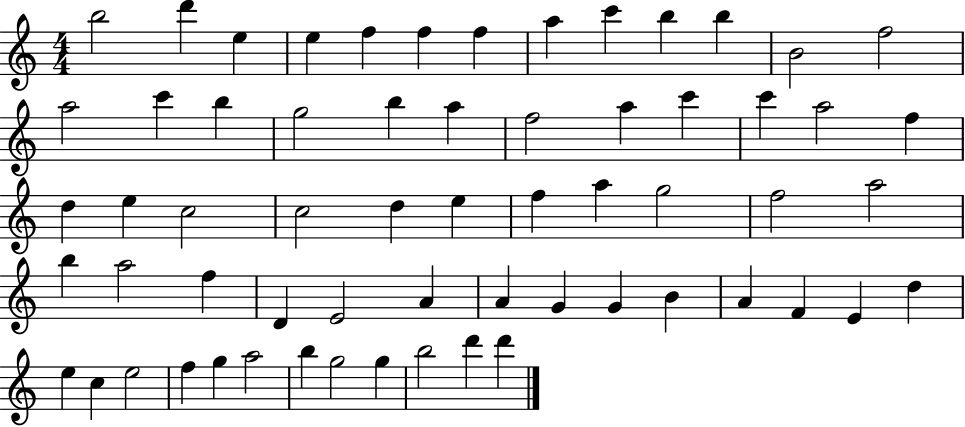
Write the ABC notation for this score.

X:1
T:
M:4/4
L:1/8
K:C
b4 d'2 e2 | e2 f2 f2 f2 | a2 c'2 b2 b2 | B4 f4 |
a4 c'2 b2 | g4 b2 a2 | f4 a2 c'2 | c'2 a4 f2 |
d2 e2 c4 | c4 d2 e2 | f2 a2 g4 | f4 a4 |
b2 a4 f2 | D2 E4 A2 | A2 G2 G2 B2 | A2 F2 E2 d2 |
e2 c2 e4 | f2 g2 a4 | b2 g4 g2 | b4 d'2 d'2 |]